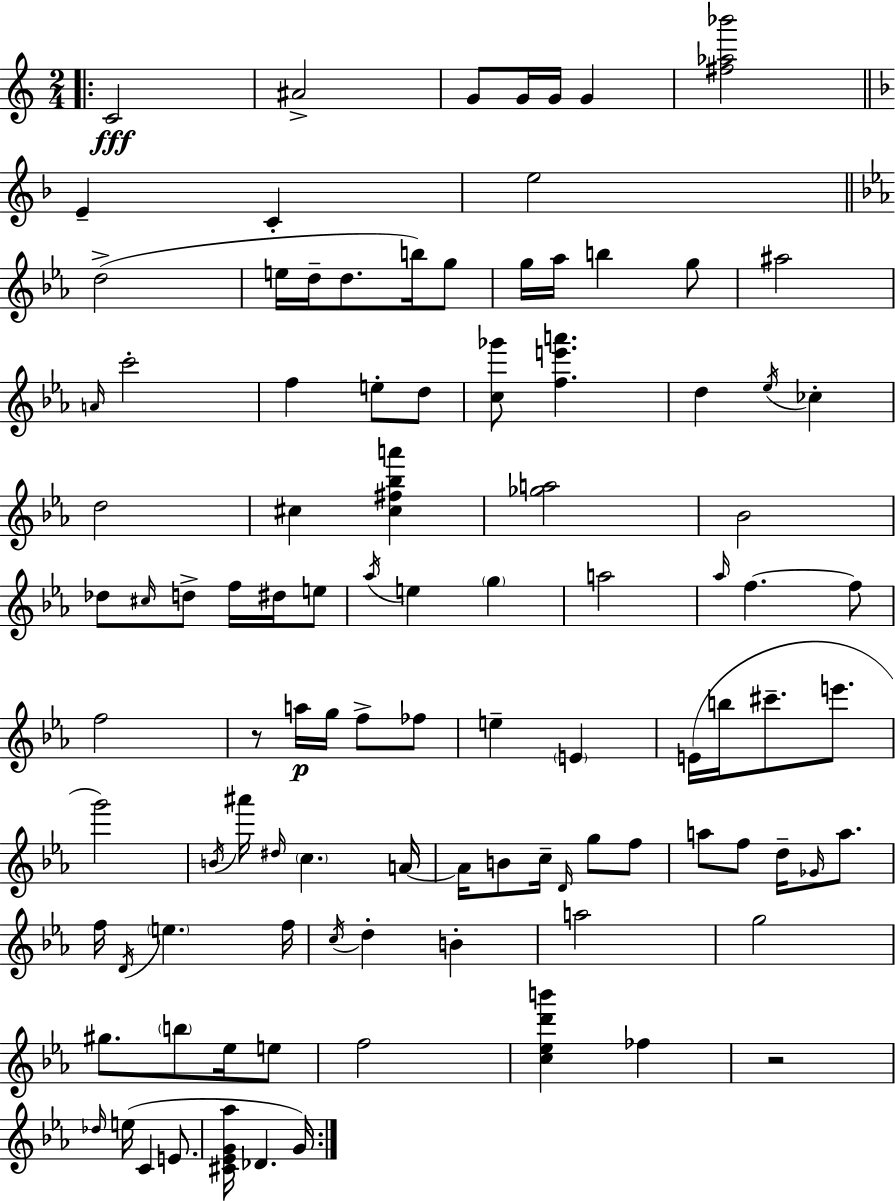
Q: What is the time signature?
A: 2/4